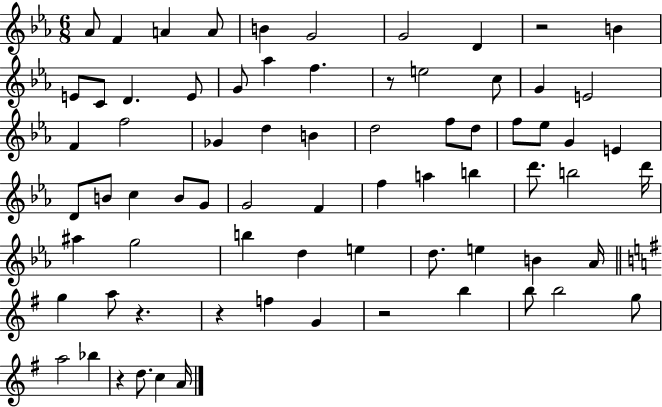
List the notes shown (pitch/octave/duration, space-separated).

Ab4/e F4/q A4/q A4/e B4/q G4/h G4/h D4/q R/h B4/q E4/e C4/e D4/q. E4/e G4/e Ab5/q F5/q. R/e E5/h C5/e G4/q E4/h F4/q F5/h Gb4/q D5/q B4/q D5/h F5/e D5/e F5/e Eb5/e G4/q E4/q D4/e B4/e C5/q B4/e G4/e G4/h F4/q F5/q A5/q B5/q D6/e. B5/h D6/s A#5/q G5/h B5/q D5/q E5/q D5/e. E5/q B4/q Ab4/s G5/q A5/e R/q. R/q F5/q G4/q R/h B5/q B5/e B5/h G5/e A5/h Bb5/q R/q D5/e. C5/q A4/s